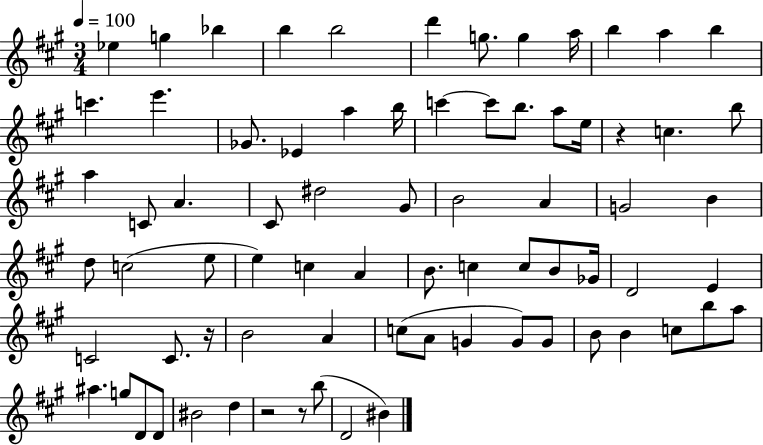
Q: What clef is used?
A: treble